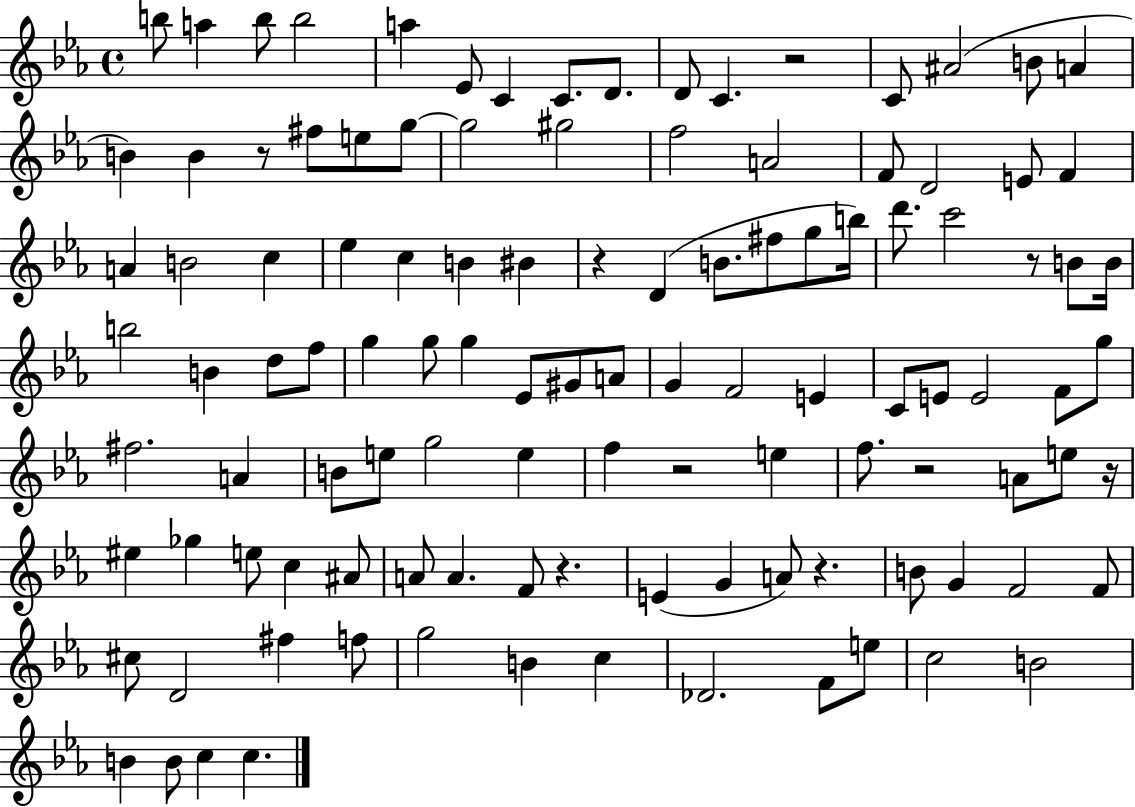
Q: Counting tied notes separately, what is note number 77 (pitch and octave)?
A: C5